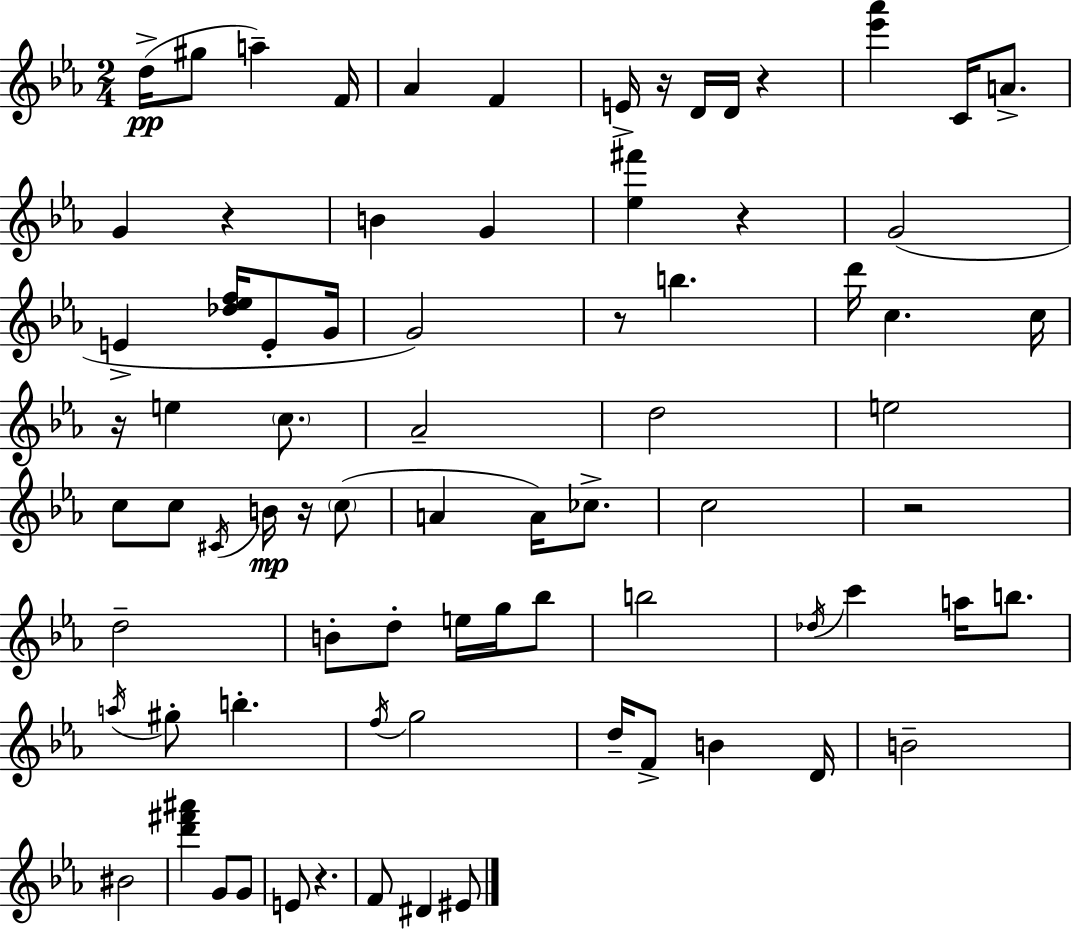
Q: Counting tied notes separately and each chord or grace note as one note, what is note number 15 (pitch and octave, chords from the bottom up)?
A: G4